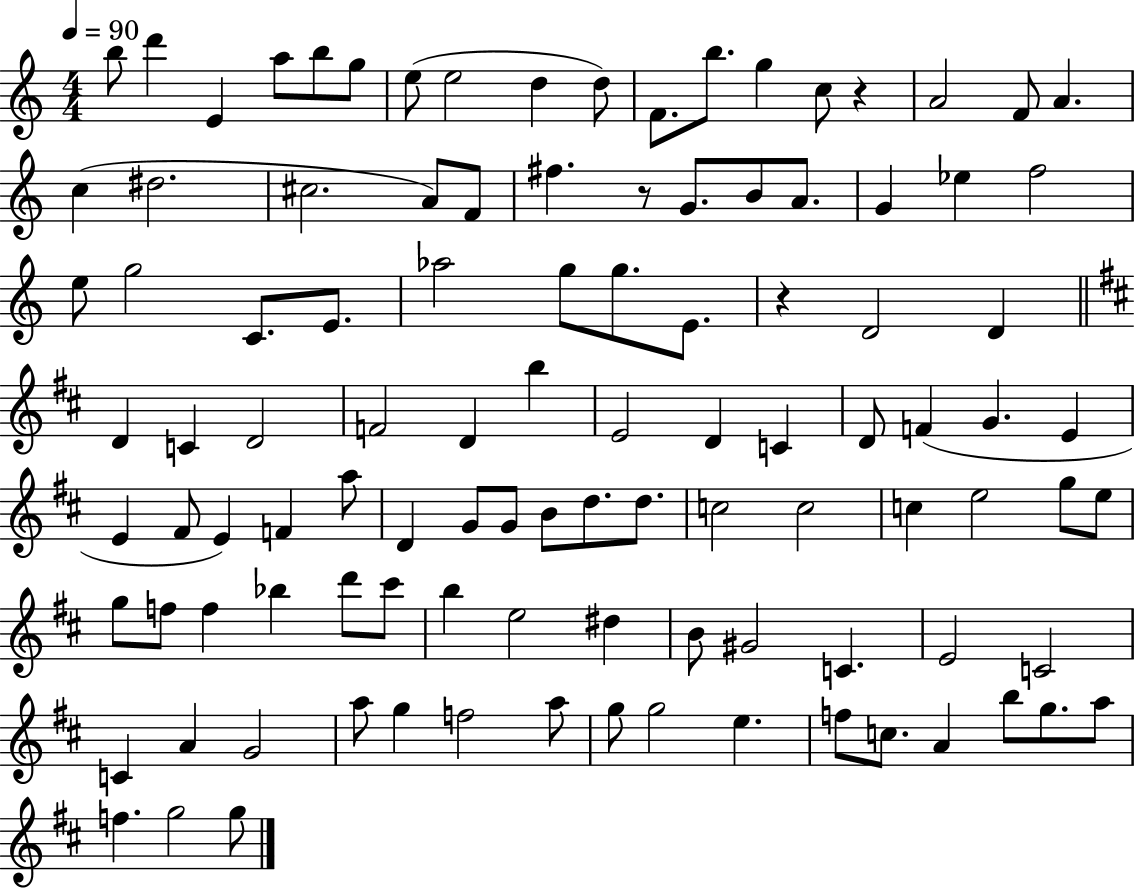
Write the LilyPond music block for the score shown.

{
  \clef treble
  \numericTimeSignature
  \time 4/4
  \key c \major
  \tempo 4 = 90
  b''8 d'''4 e'4 a''8 b''8 g''8 | e''8( e''2 d''4 d''8) | f'8. b''8. g''4 c''8 r4 | a'2 f'8 a'4. | \break c''4( dis''2. | cis''2. a'8) f'8 | fis''4. r8 g'8. b'8 a'8. | g'4 ees''4 f''2 | \break e''8 g''2 c'8. e'8. | aes''2 g''8 g''8. e'8. | r4 d'2 d'4 | \bar "||" \break \key d \major d'4 c'4 d'2 | f'2 d'4 b''4 | e'2 d'4 c'4 | d'8 f'4( g'4. e'4 | \break e'4 fis'8 e'4) f'4 a''8 | d'4 g'8 g'8 b'8 d''8. d''8. | c''2 c''2 | c''4 e''2 g''8 e''8 | \break g''8 f''8 f''4 bes''4 d'''8 cis'''8 | b''4 e''2 dis''4 | b'8 gis'2 c'4. | e'2 c'2 | \break c'4 a'4 g'2 | a''8 g''4 f''2 a''8 | g''8 g''2 e''4. | f''8 c''8. a'4 b''8 g''8. a''8 | \break f''4. g''2 g''8 | \bar "|."
}